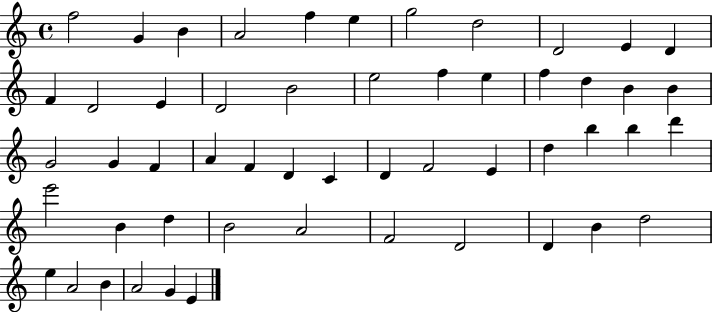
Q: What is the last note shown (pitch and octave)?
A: E4